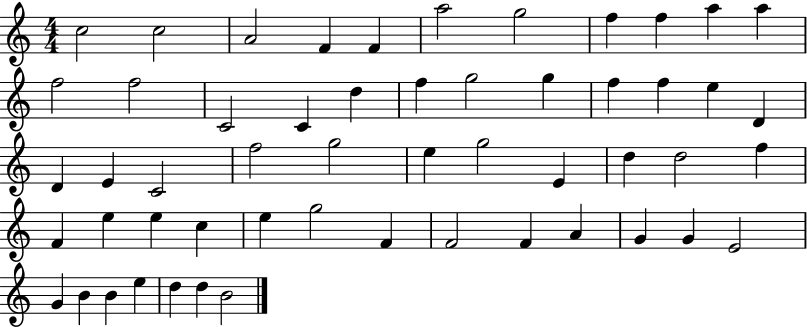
{
  \clef treble
  \numericTimeSignature
  \time 4/4
  \key c \major
  c''2 c''2 | a'2 f'4 f'4 | a''2 g''2 | f''4 f''4 a''4 a''4 | \break f''2 f''2 | c'2 c'4 d''4 | f''4 g''2 g''4 | f''4 f''4 e''4 d'4 | \break d'4 e'4 c'2 | f''2 g''2 | e''4 g''2 e'4 | d''4 d''2 f''4 | \break f'4 e''4 e''4 c''4 | e''4 g''2 f'4 | f'2 f'4 a'4 | g'4 g'4 e'2 | \break g'4 b'4 b'4 e''4 | d''4 d''4 b'2 | \bar "|."
}